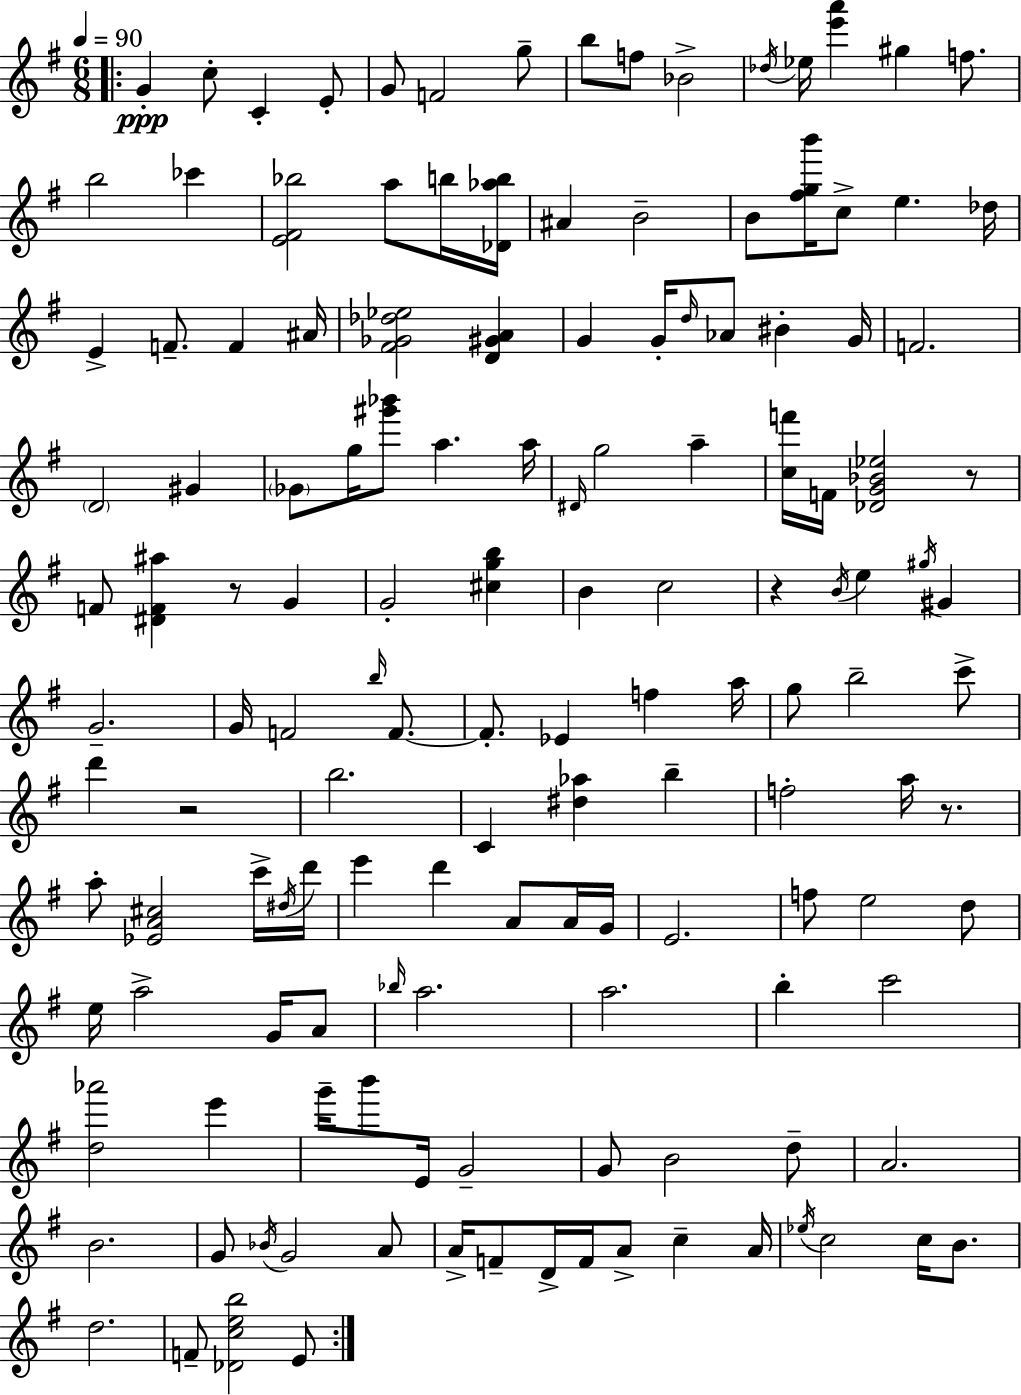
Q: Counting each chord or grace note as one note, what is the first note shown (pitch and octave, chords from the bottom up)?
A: G4